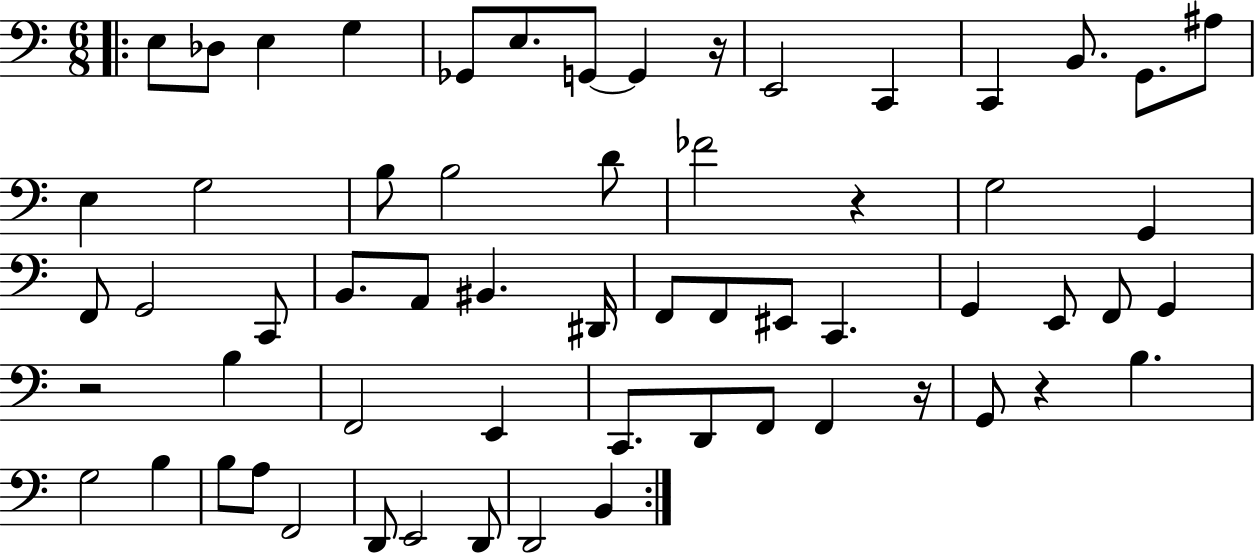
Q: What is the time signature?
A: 6/8